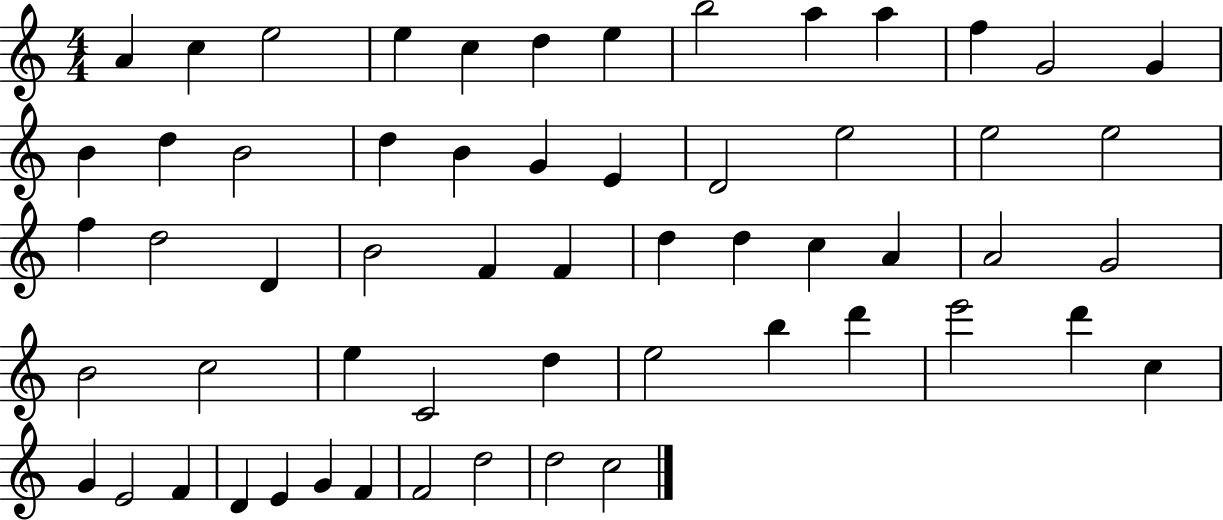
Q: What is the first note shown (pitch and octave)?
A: A4